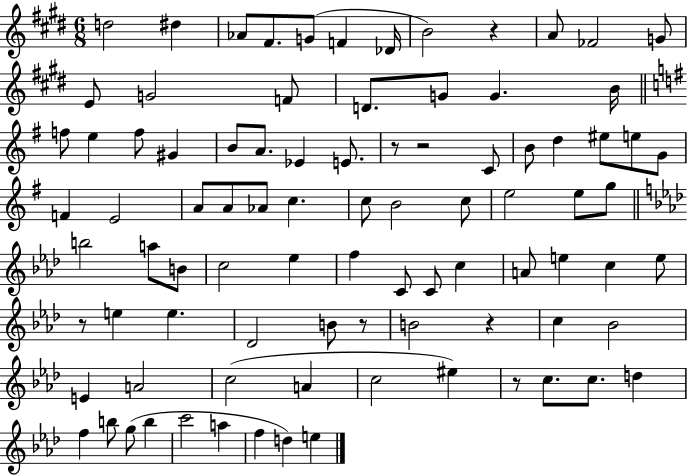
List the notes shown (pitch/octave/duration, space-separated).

D5/h D#5/q Ab4/e F#4/e. G4/e F4/q Db4/s B4/h R/q A4/e Fb4/h G4/e E4/e G4/h F4/e D4/e. G4/e G4/q. B4/s F5/e E5/q F5/e G#4/q B4/e A4/e. Eb4/q E4/e. R/e R/h C4/e B4/e D5/q E#5/e E5/e G4/e F4/q E4/h A4/e A4/e Ab4/e C5/q. C5/e B4/h C5/e E5/h E5/e G5/e B5/h A5/e B4/e C5/h Eb5/q F5/q C4/e C4/e C5/q A4/e E5/q C5/q E5/e R/e E5/q E5/q. Db4/h B4/e R/e B4/h R/q C5/q Bb4/h E4/q A4/h C5/h A4/q C5/h E#5/q R/e C5/e. C5/e. D5/q F5/q B5/e G5/e B5/q C6/h A5/q F5/q D5/q E5/q